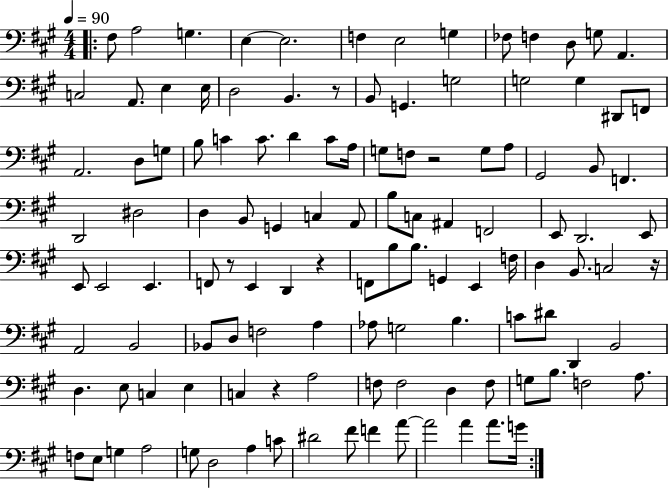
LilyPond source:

{
  \clef bass
  \numericTimeSignature
  \time 4/4
  \key a \major
  \tempo 4 = 90
  \repeat volta 2 { \bar ".|:" fis8 a2 g4. | e4~ e2. | f4 e2 g4 | fes8 f4 d8 g8 a,4. | \break c2 a,8. e4 e16 | d2 b,4. r8 | b,8 g,4. g2 | g2 g4 dis,8 f,8 | \break a,2. d8 g8 | b8 c'4 c'8. d'4 c'8 a16 | g8 f8 r2 g8 a8 | gis,2 b,8 f,4. | \break d,2 dis2 | d4 b,8 g,4 c4 a,8 | b8 c8 ais,4 f,2 | e,8 d,2. e,8 | \break e,8 e,2 e,4. | f,8 r8 e,4 d,4 r4 | f,8 b8 b8. g,4 e,4 f16 | d4 b,8. c2 r16 | \break a,2 b,2 | bes,8 d8 f2 a4 | aes8 g2 b4. | c'8 dis'8 d,4 b,2 | \break d4. e8 c4 e4 | c4 r4 a2 | f8 f2 d4 f8 | g8 b8. f2 a8. | \break f8 e8 g4 a2 | g8 d2 a4 c'8 | dis'2 fis'8 f'4 a'8~ | a'2 a'4 a'8. g'16 | \break }
}